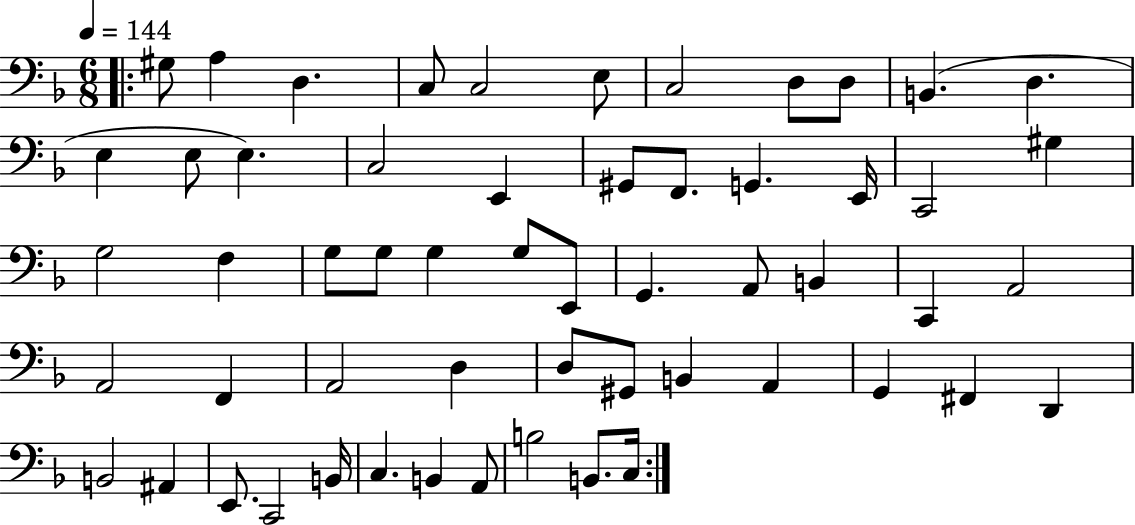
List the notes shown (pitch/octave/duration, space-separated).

G#3/e A3/q D3/q. C3/e C3/h E3/e C3/h D3/e D3/e B2/q. D3/q. E3/q E3/e E3/q. C3/h E2/q G#2/e F2/e. G2/q. E2/s C2/h G#3/q G3/h F3/q G3/e G3/e G3/q G3/e E2/e G2/q. A2/e B2/q C2/q A2/h A2/h F2/q A2/h D3/q D3/e G#2/e B2/q A2/q G2/q F#2/q D2/q B2/h A#2/q E2/e. C2/h B2/s C3/q. B2/q A2/e B3/h B2/e. C3/s